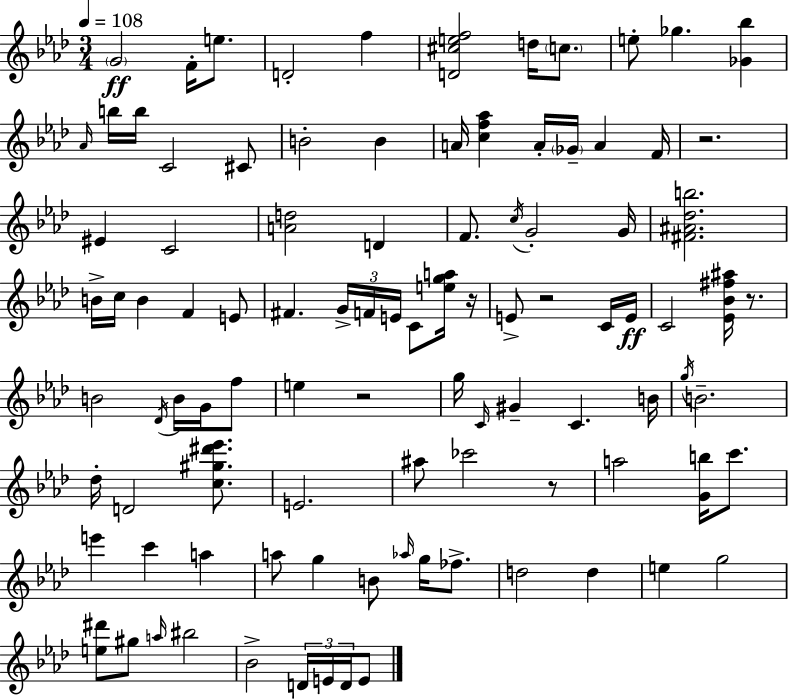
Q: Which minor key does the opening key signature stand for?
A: F minor